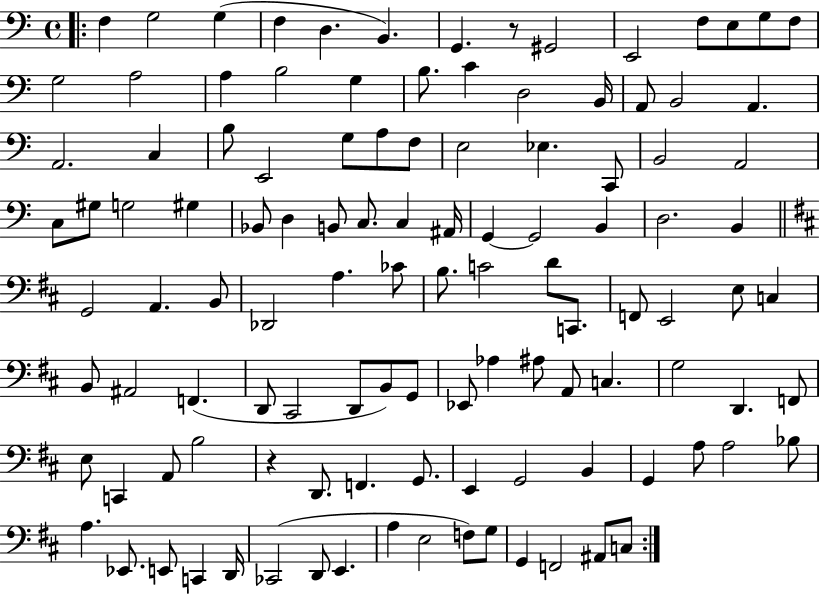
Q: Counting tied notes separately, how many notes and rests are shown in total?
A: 114